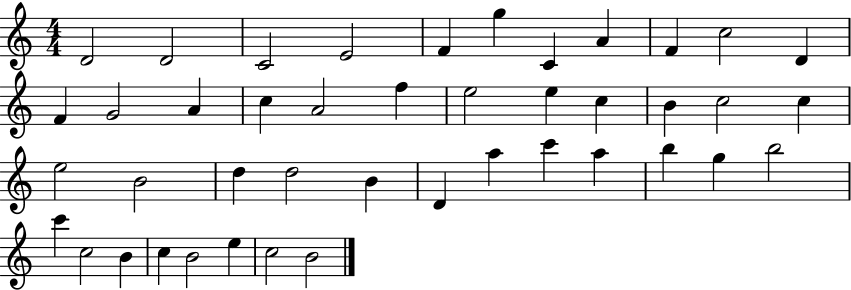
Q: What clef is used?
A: treble